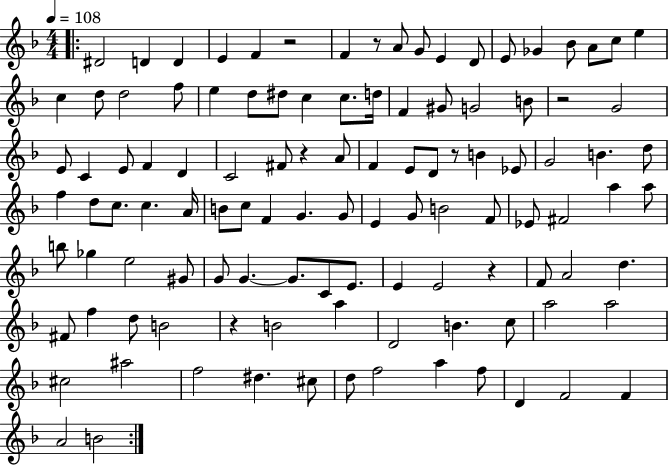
D#4/h D4/q D4/q E4/q F4/q R/h F4/q R/e A4/e G4/e E4/q D4/e E4/e Gb4/q Bb4/e A4/e C5/e E5/q C5/q D5/e D5/h F5/e E5/q D5/e D#5/e C5/q C5/e. D5/s F4/q G#4/e G4/h B4/e R/h G4/h E4/e C4/q E4/e F4/q D4/q C4/h F#4/e R/q A4/e F4/q E4/e D4/e R/e B4/q Eb4/e G4/h B4/q. D5/e F5/q D5/e C5/e. C5/q. A4/s B4/e C5/e F4/q G4/q. G4/e E4/q G4/e B4/h F4/e Eb4/e F#4/h A5/q A5/e B5/e Gb5/q E5/h G#4/e G4/e G4/q. G4/e. C4/e E4/e. E4/q E4/h R/q F4/e A4/h D5/q. F#4/e F5/q D5/e B4/h R/q B4/h A5/q D4/h B4/q. C5/e A5/h A5/h C#5/h A#5/h F5/h D#5/q. C#5/e D5/e F5/h A5/q F5/e D4/q F4/h F4/q A4/h B4/h